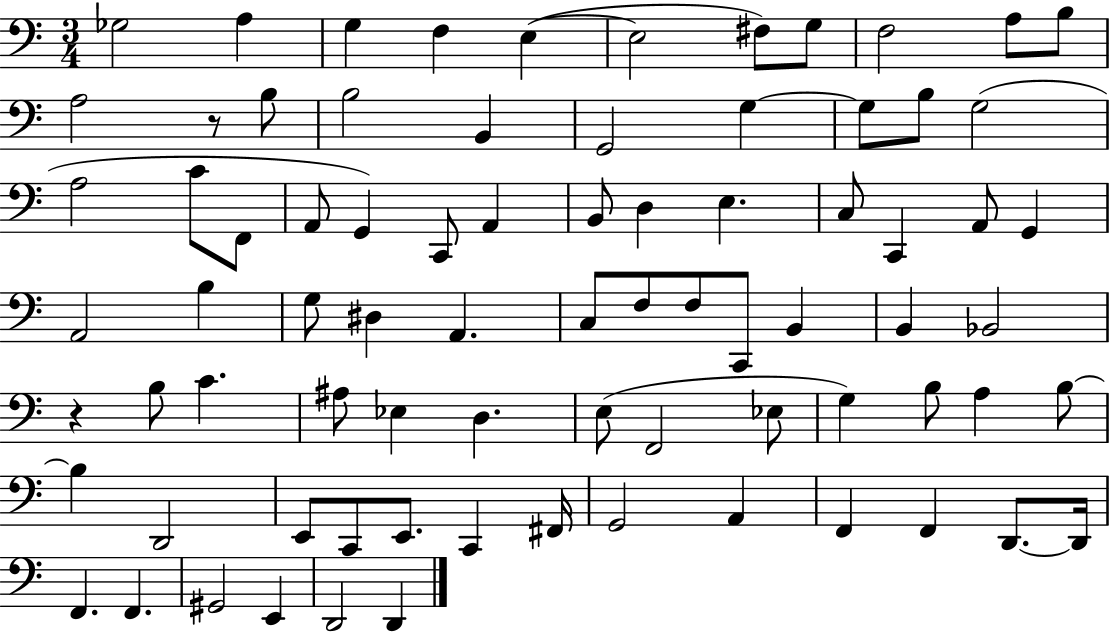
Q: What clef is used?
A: bass